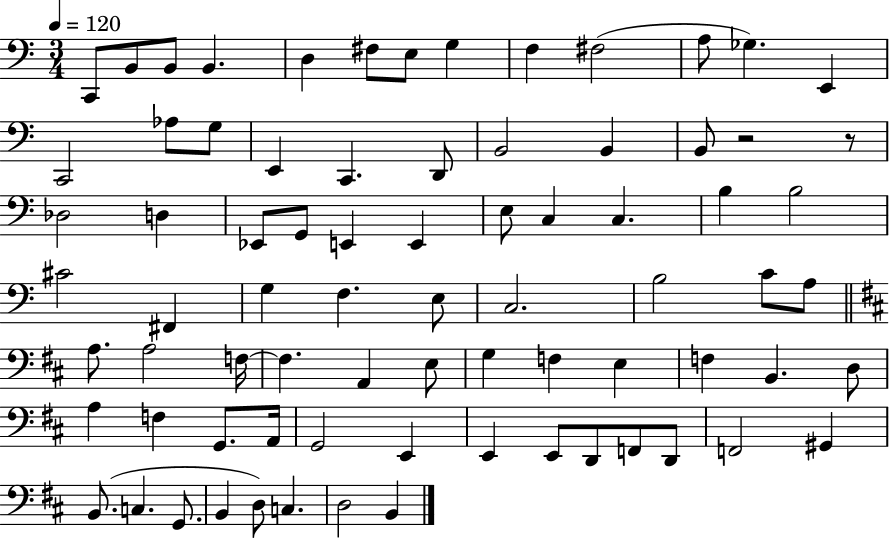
X:1
T:
M:3/4
L:1/8
Q:1/4=120
K:C clef=bass
C,, B,, B,, B,,3 | D,2 ^F, E, G,2 | F,2 (^F,4 | A, _G,3) E,,2 |
C,,4 _A, G, | E,,2 C,,3 D,, | B,,4 B,,2 | B,, z4 z |
_D,4 =D,2 | _E,, G,, =E,,2 =E,,2 | E, C,2 C,3 | B,2 B,4 |
^C4 ^F,,2 | G,2 F,3 E, | C,6 | B,4 C A, ||
K:D clef=bass
A,3/2 A,4 =F,/2- | =F,3 A,,2 E, | G,2 =F,2 E,2 | =F,2 B,,3 D, |
A,2 =F,2 G,,3/2 A,,/2 | G,,4 E,,2 | E,,2 E,, D,, =F,, D,, | =F,,4 ^G,,2 |
(B,,3/2 =C,3 G,,3/2 | B,,2 D,) =C,3 | D,4 B,,2 |]